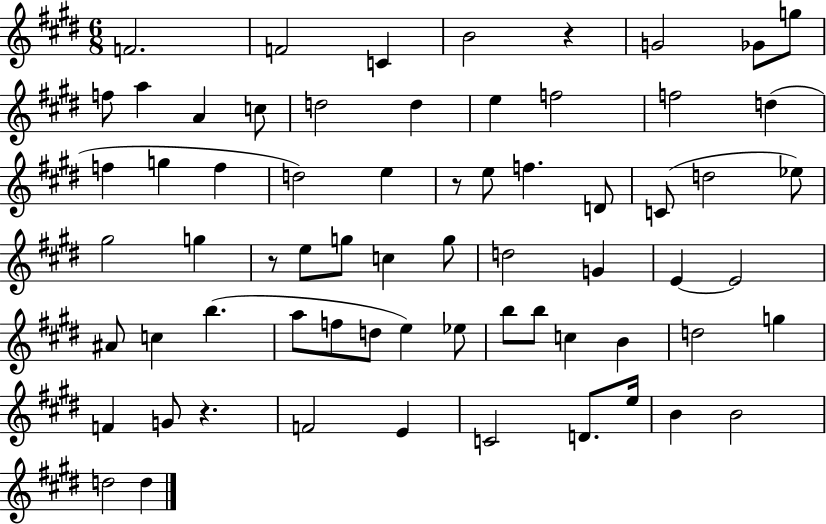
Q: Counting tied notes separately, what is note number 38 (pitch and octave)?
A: E4